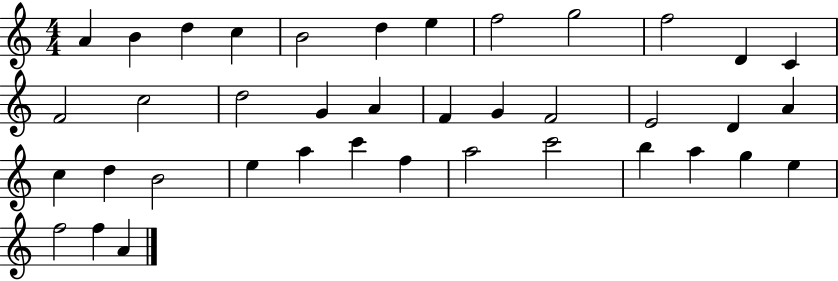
{
  \clef treble
  \numericTimeSignature
  \time 4/4
  \key c \major
  a'4 b'4 d''4 c''4 | b'2 d''4 e''4 | f''2 g''2 | f''2 d'4 c'4 | \break f'2 c''2 | d''2 g'4 a'4 | f'4 g'4 f'2 | e'2 d'4 a'4 | \break c''4 d''4 b'2 | e''4 a''4 c'''4 f''4 | a''2 c'''2 | b''4 a''4 g''4 e''4 | \break f''2 f''4 a'4 | \bar "|."
}